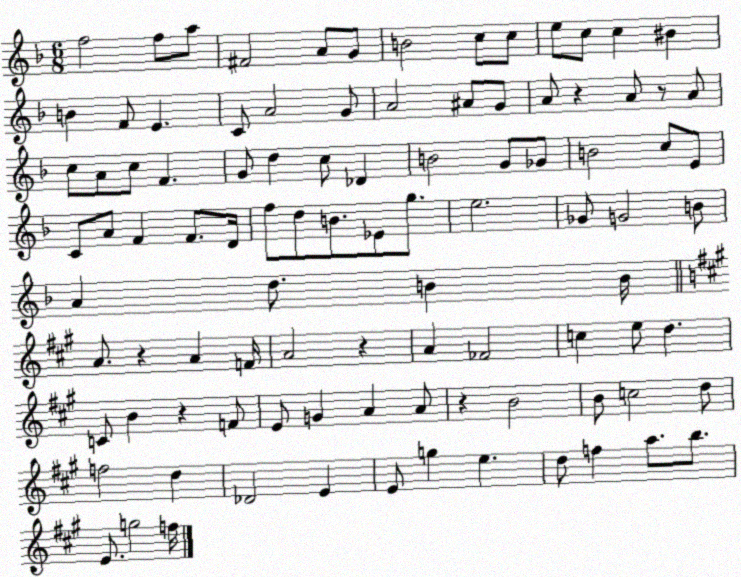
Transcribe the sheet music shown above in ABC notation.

X:1
T:
M:6/8
L:1/8
K:F
f4 f a | ^F4 A G | =B4 c c | e c c2 ^B2 |
=B2 F E3 | C A4 G | A4 ^A G | A z2 A z A |
c A c F3 | G d2 c _D2 | =B4 G _G | =B4 c E |
C A F2 F3/2 D/2 | f d =B3/2 _E g3/2 | e6 | _G =G4 =B |
A2 d3/2 =B2 =B/2 ||
K:A
A3/2 z2 A2 =F/2 | A4 z2 | A2 _F4 | =c2 e d3 |
=C B2 z2 =F | E =G2 A2 A | z2 B4 | B =c4 d |
=f4 d2 | _D4 E2 | E =g2 e3 | d =f2 a3/2 b3/2 |
E3/2 =g4 =f/2 |]